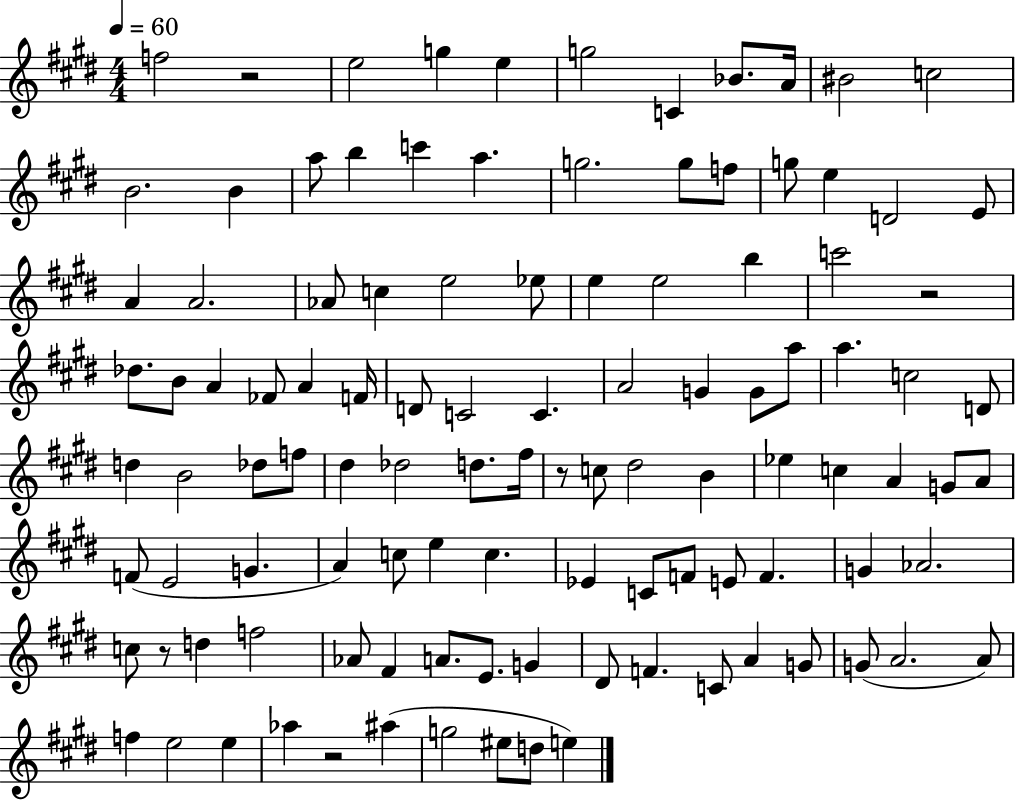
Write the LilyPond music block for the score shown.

{
  \clef treble
  \numericTimeSignature
  \time 4/4
  \key e \major
  \tempo 4 = 60
  f''2 r2 | e''2 g''4 e''4 | g''2 c'4 bes'8. a'16 | bis'2 c''2 | \break b'2. b'4 | a''8 b''4 c'''4 a''4. | g''2. g''8 f''8 | g''8 e''4 d'2 e'8 | \break a'4 a'2. | aes'8 c''4 e''2 ees''8 | e''4 e''2 b''4 | c'''2 r2 | \break des''8. b'8 a'4 fes'8 a'4 f'16 | d'8 c'2 c'4. | a'2 g'4 g'8 a''8 | a''4. c''2 d'8 | \break d''4 b'2 des''8 f''8 | dis''4 des''2 d''8. fis''16 | r8 c''8 dis''2 b'4 | ees''4 c''4 a'4 g'8 a'8 | \break f'8( e'2 g'4. | a'4) c''8 e''4 c''4. | ees'4 c'8 f'8 e'8 f'4. | g'4 aes'2. | \break c''8 r8 d''4 f''2 | aes'8 fis'4 a'8. e'8. g'4 | dis'8 f'4. c'8 a'4 g'8 | g'8( a'2. a'8) | \break f''4 e''2 e''4 | aes''4 r2 ais''4( | g''2 eis''8 d''8 e''4) | \bar "|."
}